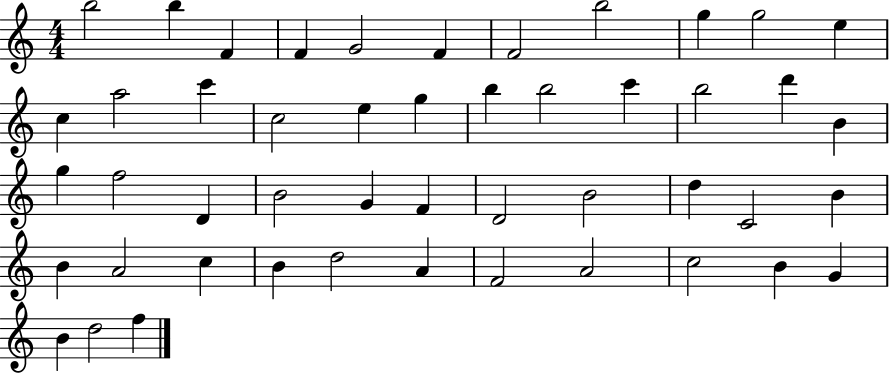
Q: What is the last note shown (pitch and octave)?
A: F5